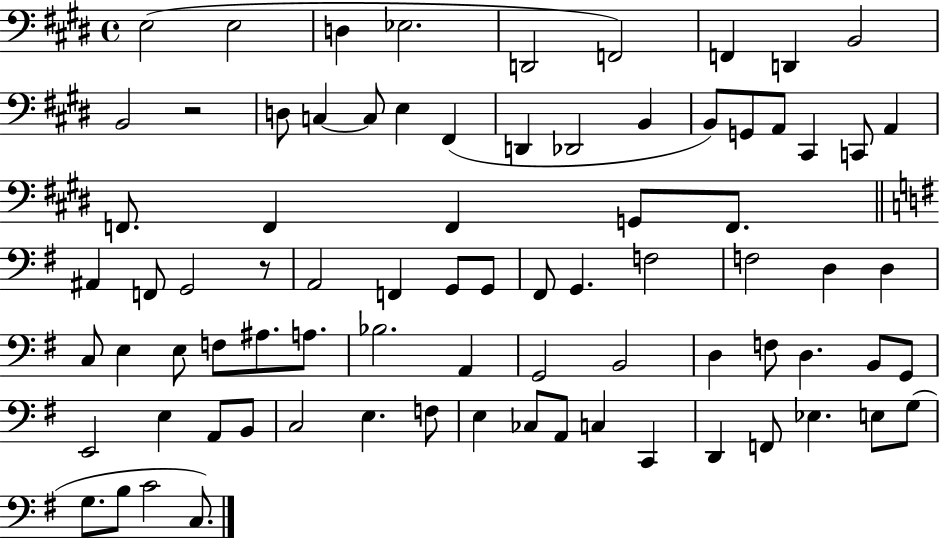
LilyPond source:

{
  \clef bass
  \time 4/4
  \defaultTimeSignature
  \key e \major
  e2( e2 | d4 ees2. | d,2 f,2) | f,4 d,4 b,2 | \break b,2 r2 | d8 c4~ c8 e4 fis,4( | d,4 des,2 b,4 | b,8) g,8 a,8 cis,4 c,8 a,4 | \break f,8. f,4 f,4 g,8 f,8. | \bar "||" \break \key g \major ais,4 f,8 g,2 r8 | a,2 f,4 g,8 g,8 | fis,8 g,4. f2 | f2 d4 d4 | \break c8 e4 e8 f8 ais8. a8. | bes2. a,4 | g,2 b,2 | d4 f8 d4. b,8 g,8 | \break e,2 e4 a,8 b,8 | c2 e4. f8 | e4 ces8 a,8 c4 c,4 | d,4 f,8 ees4. e8 g8( | \break g8. b8 c'2 c8.) | \bar "|."
}